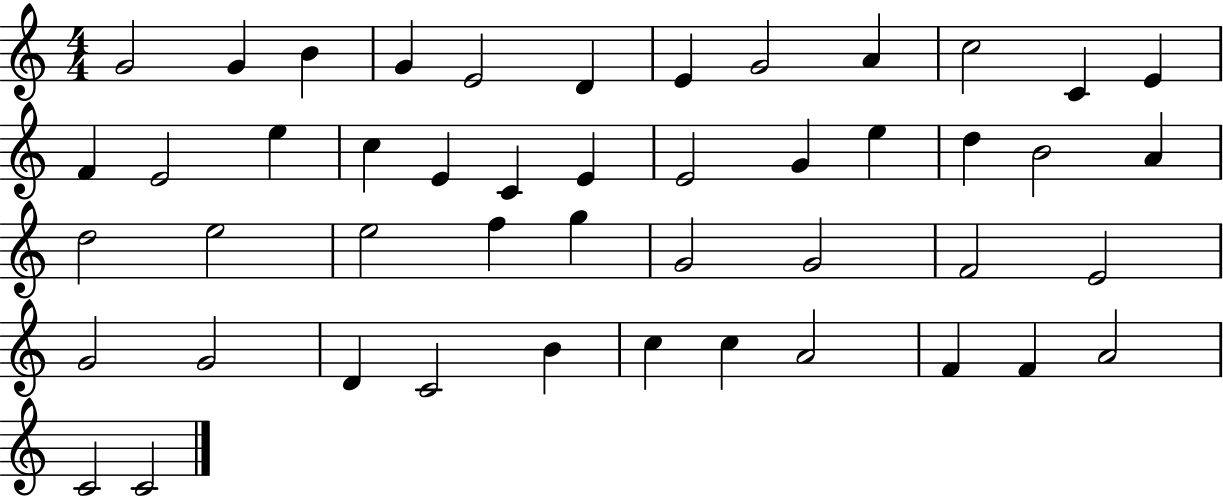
G4/h G4/q B4/q G4/q E4/h D4/q E4/q G4/h A4/q C5/h C4/q E4/q F4/q E4/h E5/q C5/q E4/q C4/q E4/q E4/h G4/q E5/q D5/q B4/h A4/q D5/h E5/h E5/h F5/q G5/q G4/h G4/h F4/h E4/h G4/h G4/h D4/q C4/h B4/q C5/q C5/q A4/h F4/q F4/q A4/h C4/h C4/h